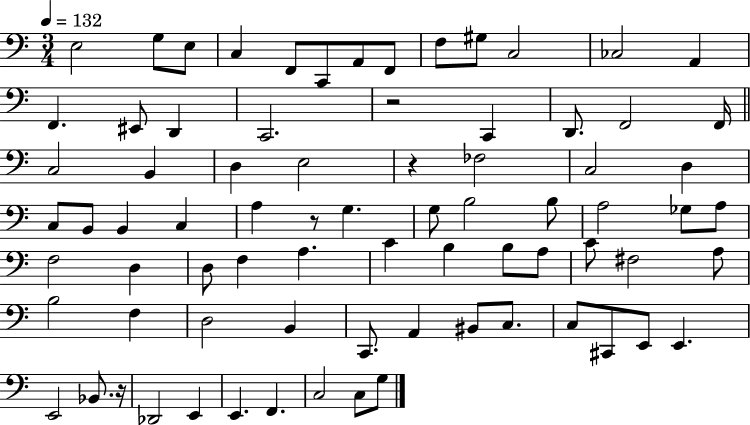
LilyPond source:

{
  \clef bass
  \numericTimeSignature
  \time 3/4
  \key c \major
  \tempo 4 = 132
  e2 g8 e8 | c4 f,8 c,8 a,8 f,8 | f8 gis8 c2 | ces2 a,4 | \break f,4. eis,8 d,4 | c,2. | r2 c,4 | d,8. f,2 f,16 | \break \bar "||" \break \key c \major c2 b,4 | d4 e2 | r4 fes2 | c2 d4 | \break c8 b,8 b,4 c4 | a4 r8 g4. | g8 b2 b8 | a2 ges8 a8 | \break f2 d4 | d8 f4 a4. | c'4 b4 b8 a8 | c'8 fis2 a8 | \break b2 f4 | d2 b,4 | c,8. a,4 bis,8 c8. | c8 cis,8 e,8 e,4. | \break e,2 bes,8. r16 | des,2 e,4 | e,4. f,4. | c2 c8 g8 | \break \bar "|."
}